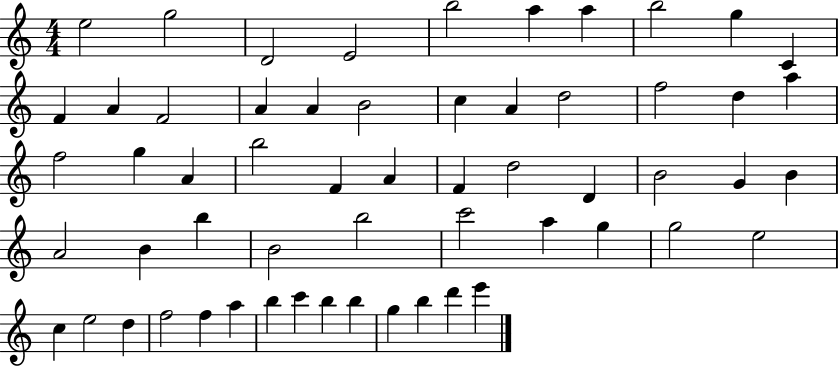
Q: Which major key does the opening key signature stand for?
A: C major